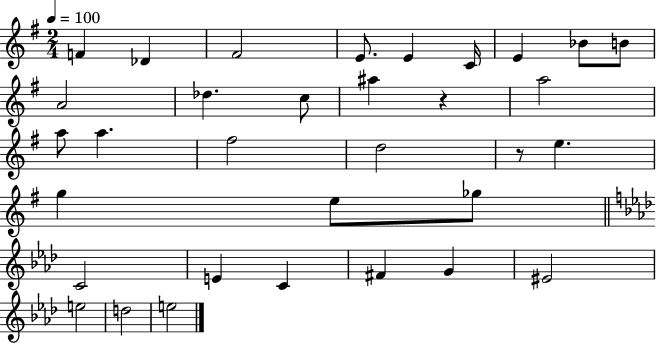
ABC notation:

X:1
T:
M:2/4
L:1/8
Q:1/4=100
K:G
=F2 _D2 | F4 | E3/2 E2 C/2 | E2 _B =B |
A4 | _d3 c | ^a2 z2 | a4 |
a a3 | f4 | d4 | z e3 |
g2 e _g ||
K:Ab
C4 | =E2 C2 | ^F2 G2 | ^E4 |
=e4 | =d4 | =e4 |]